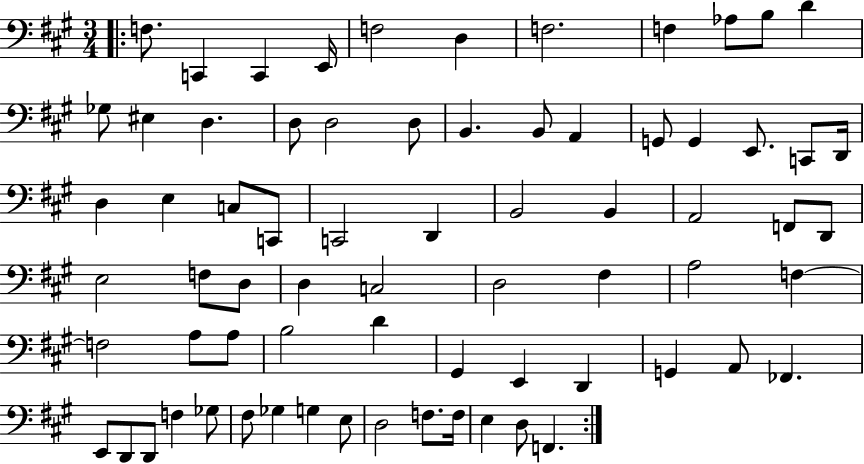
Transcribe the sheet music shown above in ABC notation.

X:1
T:
M:3/4
L:1/8
K:A clef=bass
|: =F,3/2 =C,,2 =C,,2 E,,/2 | =F,4 D,2 | =F,6 | =F,2 _A, B, D2 |
_G, ^E,2 D,3 | D, D,4 D, | B,,3 B,, A,,2 | =G,, =G,,2 E,,3/2 =C,, D,,/2 |
D,2 E,2 =C, =C,, | =C,,4 D,,2 | B,,4 B,,2 | A,,4 =F,, D,, |
E,4 =F, D, | D,2 =C,4 | D,4 F,2 | A,4 =F,2- |
=F,4 A, A, | B,4 D2 | G,,2 E,,2 D,,2 | =G,,2 A,, _F,,3 |
E,, D,, D,, =F,2 _G, | F, _G,2 =G,2 E, | D,4 =F,3/2 =F,/2 | E,2 D, =F,,3 :|